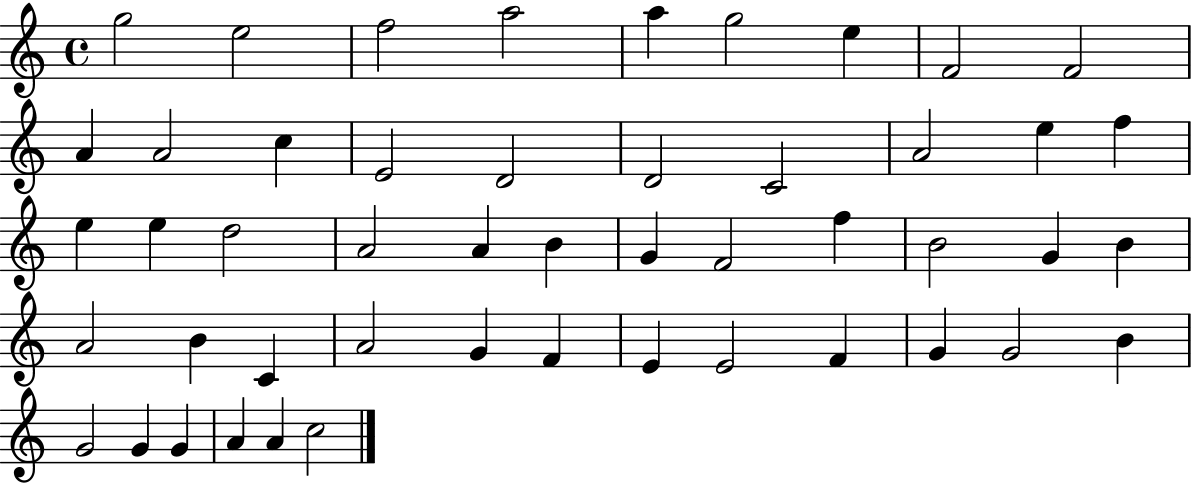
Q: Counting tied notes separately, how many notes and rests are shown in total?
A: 49